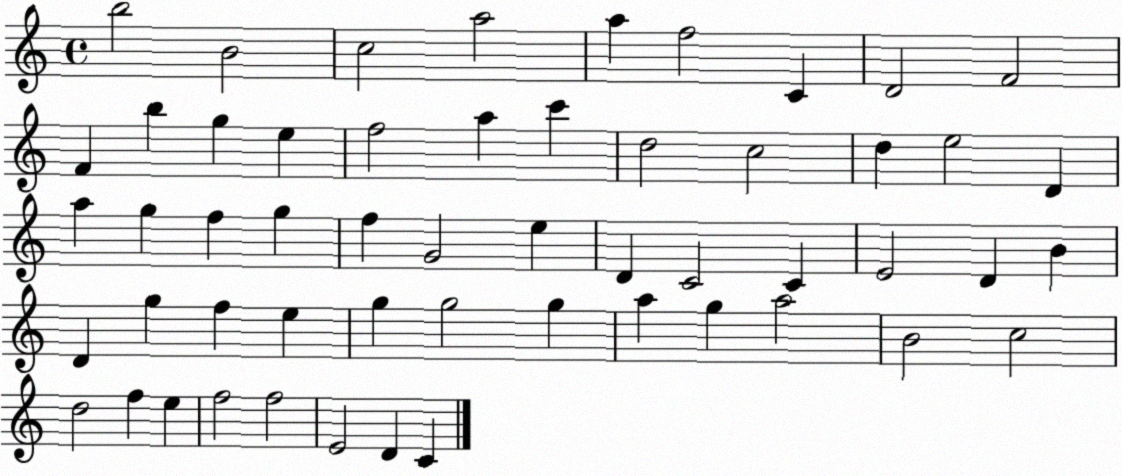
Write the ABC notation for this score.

X:1
T:
M:C
L:1/8
K:C
b4 B4 | c4 a4 | a2 f4 C2 | D4 F4 |
F2 b2 g2 e2 | f4 a2 c'2 | d4 c4 | d2 e4 D2 |
a2 g2 f2 g2 | f2 G4 e2 | D2 C4 C2 | E4 D2 B2 |
D2 g2 f2 e2 | g2 g4 g2 | a2 g2 a4 | B4 c4 |
d4 f2 e2 | f4 f4 | E4 D2 C2 |]